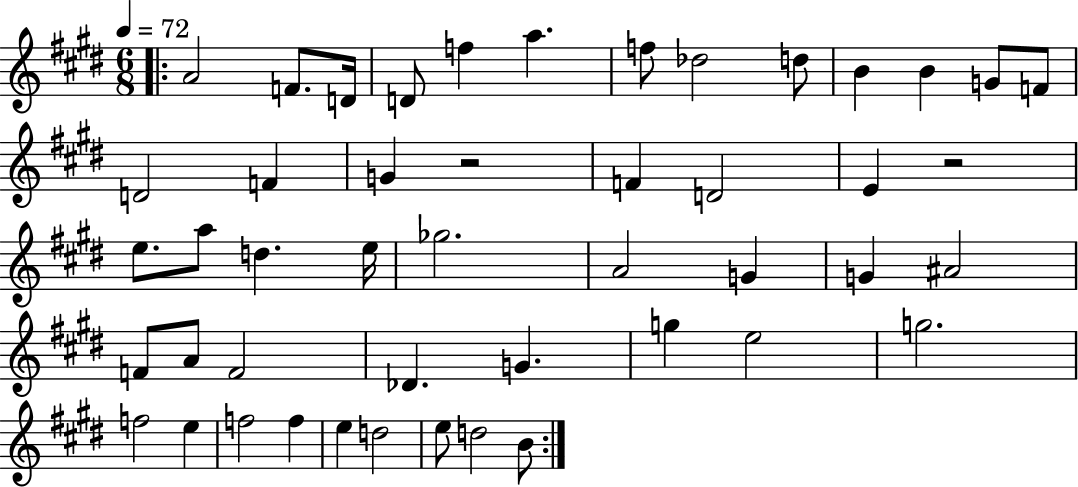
A4/h F4/e. D4/s D4/e F5/q A5/q. F5/e Db5/h D5/e B4/q B4/q G4/e F4/e D4/h F4/q G4/q R/h F4/q D4/h E4/q R/h E5/e. A5/e D5/q. E5/s Gb5/h. A4/h G4/q G4/q A#4/h F4/e A4/e F4/h Db4/q. G4/q. G5/q E5/h G5/h. F5/h E5/q F5/h F5/q E5/q D5/h E5/e D5/h B4/e